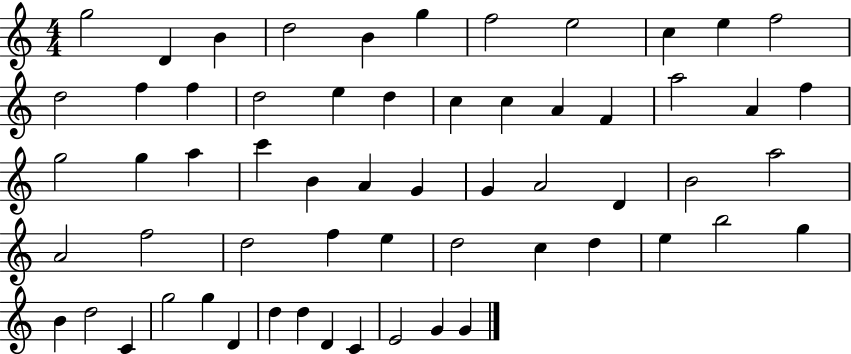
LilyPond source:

{
  \clef treble
  \numericTimeSignature
  \time 4/4
  \key c \major
  g''2 d'4 b'4 | d''2 b'4 g''4 | f''2 e''2 | c''4 e''4 f''2 | \break d''2 f''4 f''4 | d''2 e''4 d''4 | c''4 c''4 a'4 f'4 | a''2 a'4 f''4 | \break g''2 g''4 a''4 | c'''4 b'4 a'4 g'4 | g'4 a'2 d'4 | b'2 a''2 | \break a'2 f''2 | d''2 f''4 e''4 | d''2 c''4 d''4 | e''4 b''2 g''4 | \break b'4 d''2 c'4 | g''2 g''4 d'4 | d''4 d''4 d'4 c'4 | e'2 g'4 g'4 | \break \bar "|."
}